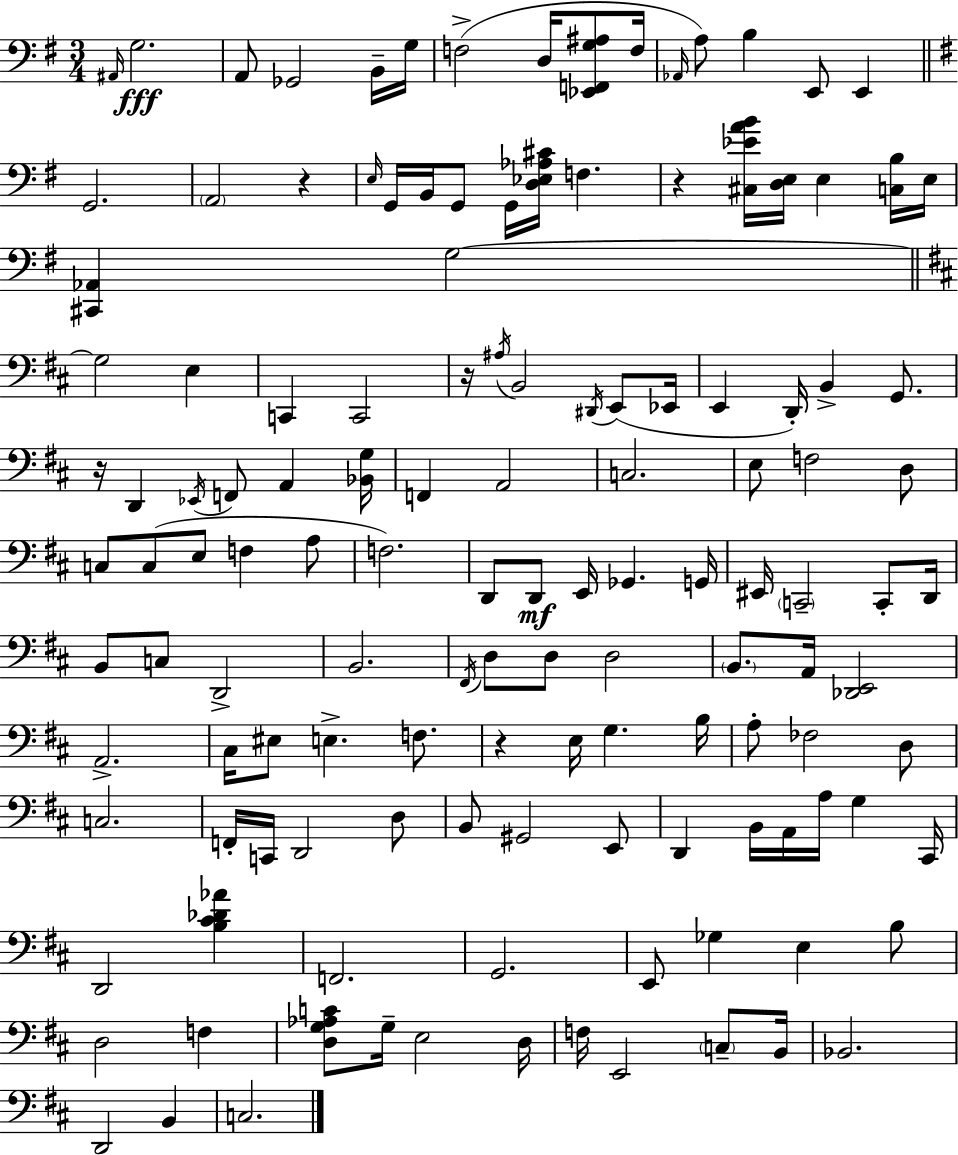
{
  \clef bass
  \numericTimeSignature
  \time 3/4
  \key e \minor
  \grace { ais,16 }\fff g2. | a,8 ges,2 b,16-- g16 | f2->( d16 <ees, f, g ais>8 f16 | \grace { aes,16 } a8) b4 e,8 e,4 | \break \bar "||" \break \key g \major g,2. | \parenthesize a,2 r4 | \grace { e16 } g,16 b,16 g,8 g,16 <d ees aes cis'>16 f4. | r4 <cis ees' a' b'>16 <d e>16 e4 <c b>16 e16 | \break <cis, aes,>4 g2~ | \bar "||" \break \key b \minor g2 e4 | c,4 c,2 | r16 \acciaccatura { ais16 } b,2 \acciaccatura { dis,16 }( e,8 ees,16 | e,4 d,16-.) b,4-> g,8. | \break r16 d,4 \acciaccatura { ees,16 } f,8 a,4 <bes, g>16 | f,4 a,2 | c2. | e8 f2 d8 | \break c8 c8( e8 f4 a8 | f2.) | d,8 d,8\mf e,16 ges,4. g,16 | eis,16 \parenthesize c,2-- c,8-. d,16 | \break b,8 c8 d,2-> | b,2. | \acciaccatura { fis,16 } d8 d8 d2 | \parenthesize b,8. a,16 <des, e,>2 | \break a,2.-> | cis16 eis8 e4.-> f8. | r4 e16 g4. b16 | a8-. fes2 d8 | \break c2. | f,16-. c,16 d,2 d8 | b,8 gis,2 e,8 | d,4 b,16 a,16 a16 g4 cis,16 | \break d,2 <b cis' des' aes'>4 | f,2. | g,2. | e,8 ges4 e4 b8 | \break d2 f4 | <d g aes c'>8 g16-- e2 d16 | f16 e,2 \parenthesize c8-- b,16 | bes,2. | \break d,2 b,4 | c2. | \bar "|."
}